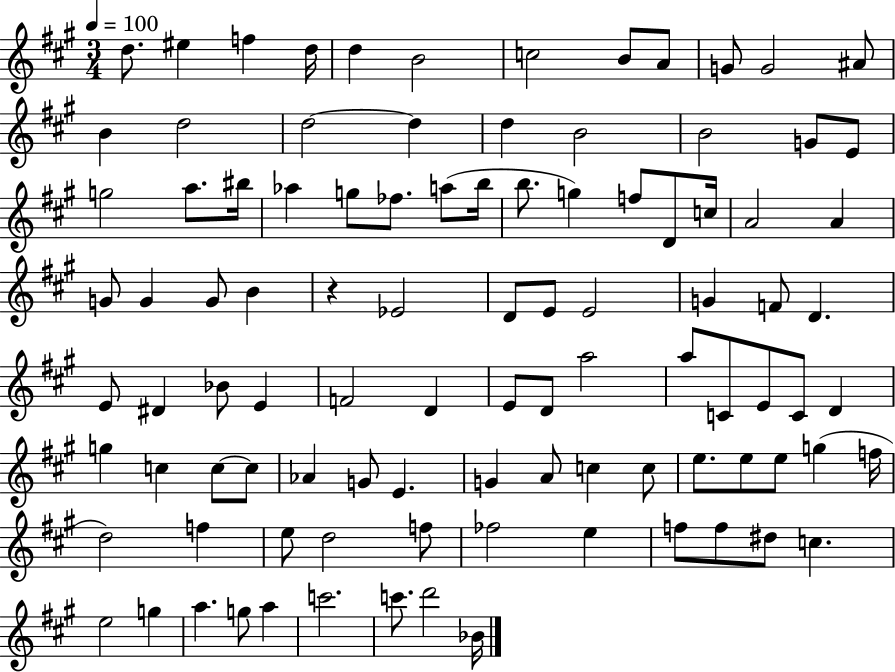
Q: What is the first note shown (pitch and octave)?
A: D5